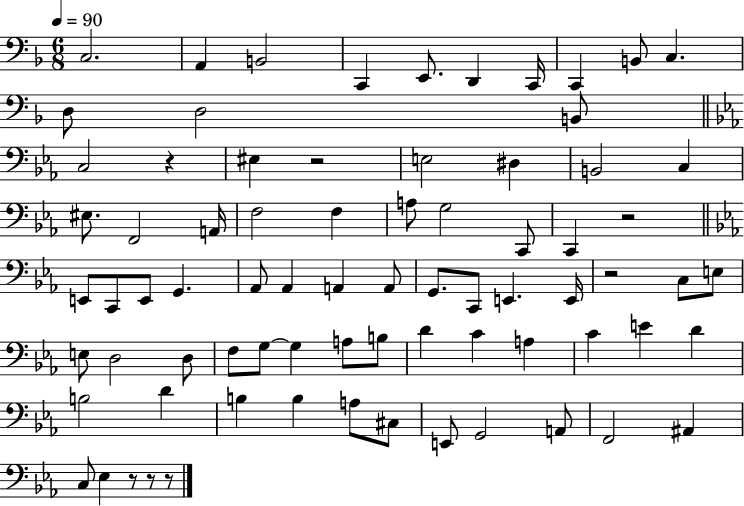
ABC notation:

X:1
T:
M:6/8
L:1/8
Q:1/4=90
K:F clef=bass
C,6 | A,,2 =B,,4 | C,,2 E,,3/2 D,,2 C,,/2 | C,,2 =B,, C,3 |
D, D,4 =B,, ||
K:Eb clef=bass
C,4 z2 | ^E,2 z4 | =E,4 ^D,2 | =B,,4 C,2 |
^E,3/2 F,,4 =A,,/2 | F,4 F,2 | =A, G,4 C,, | C,,2 z4 ||
K:Eb clef=bass
=E,, C,, =E,, G,,3 | A,, A,,2 =A,,2 =A,, | G,,3/2 C,, =E,,3 =E,,/2 | z4 C, =E, |
=E, D,4 D, | F, G,- G,2 =A, =B, | D2 C2 =A,2 | C2 =E2 D2 |
=B,4 D2 | =B,2 =B,2 =A, ^C, | =E,, G,,4 =A,, | F,,4 ^A,,2 |
C, E,2 z z z |]